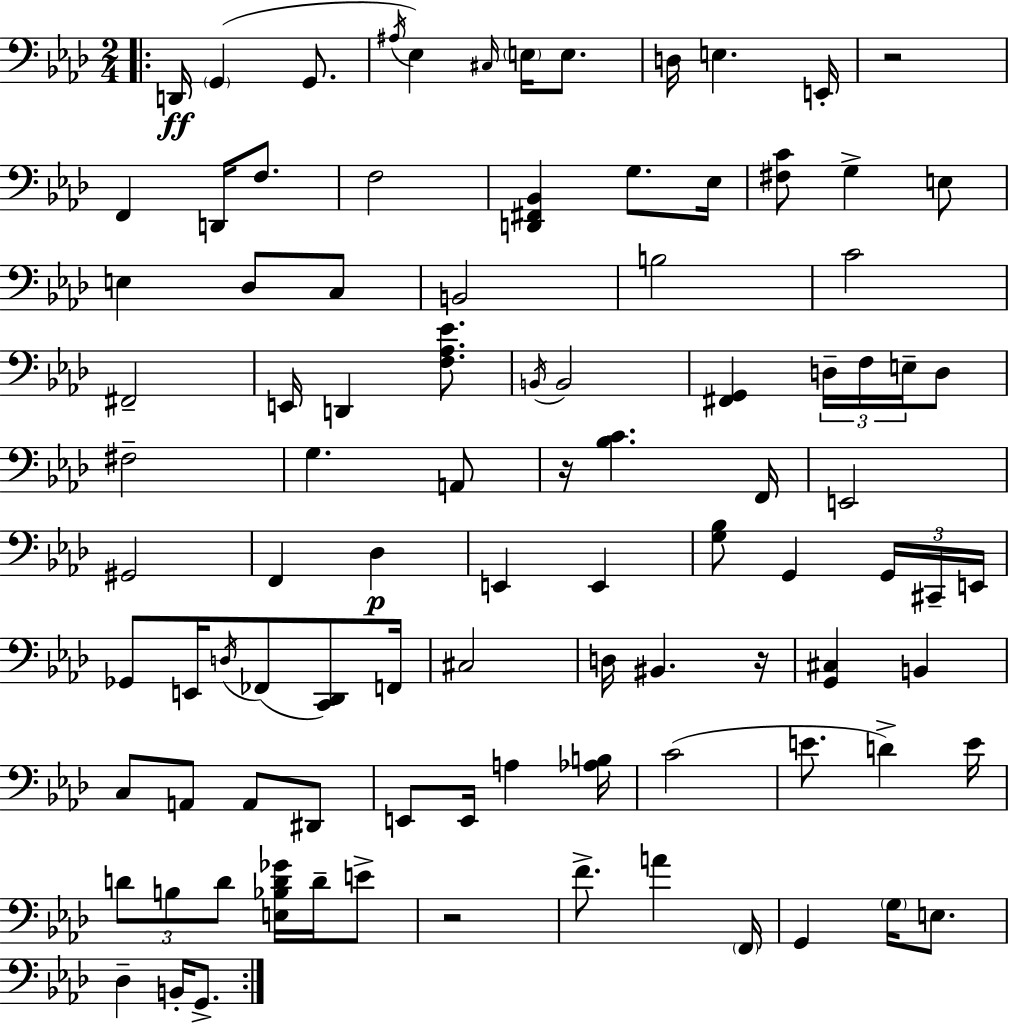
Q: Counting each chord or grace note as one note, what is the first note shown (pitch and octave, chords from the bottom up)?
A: D2